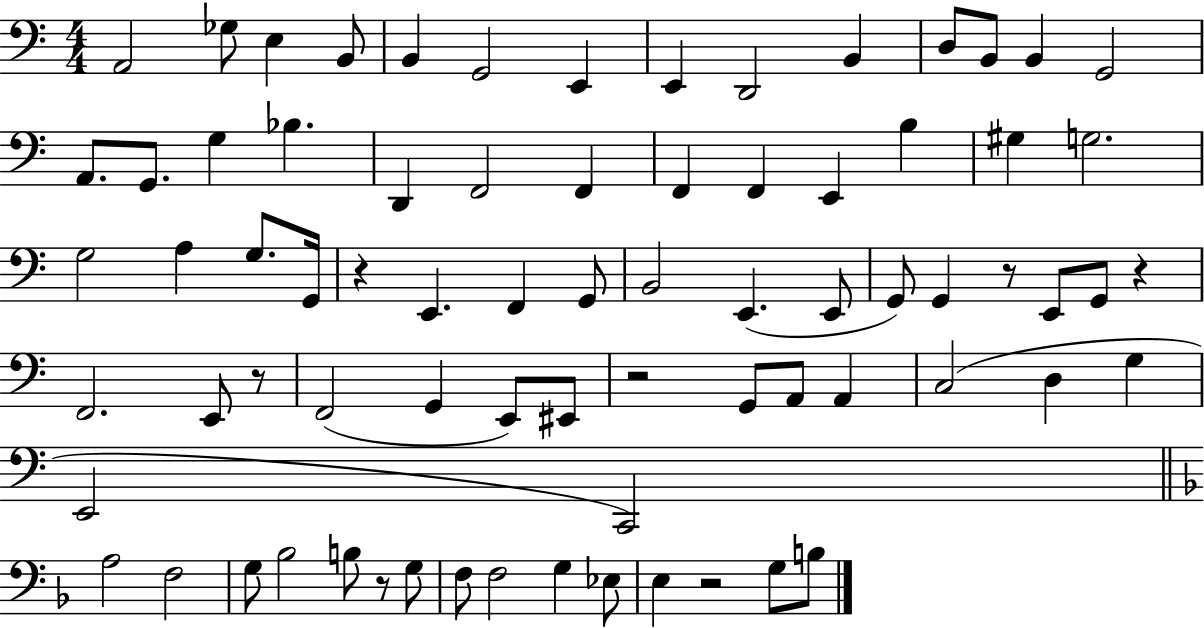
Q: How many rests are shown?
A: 7